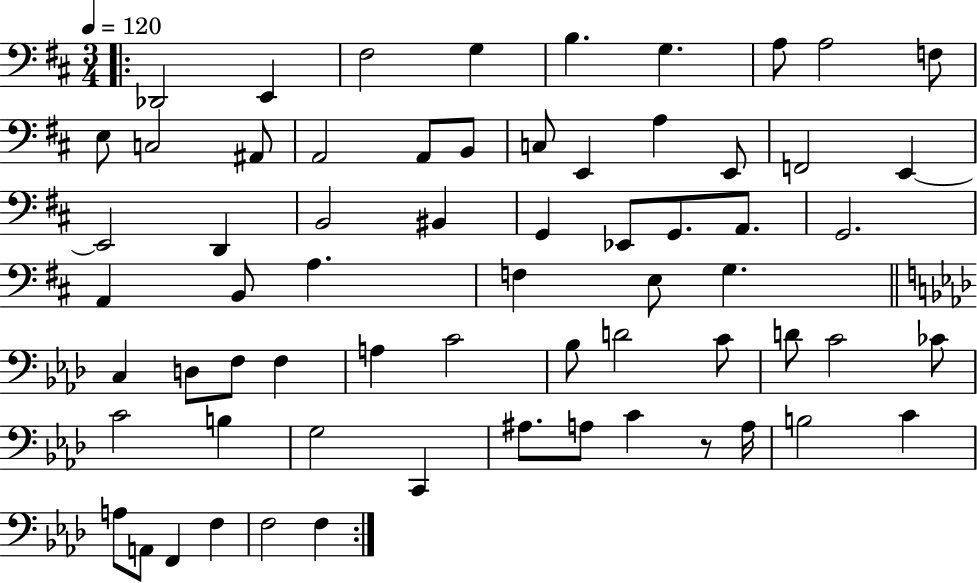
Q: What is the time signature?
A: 3/4